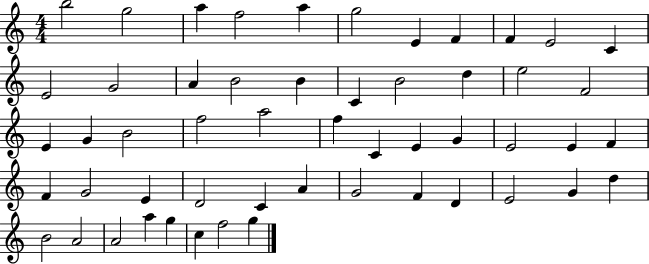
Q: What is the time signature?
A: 4/4